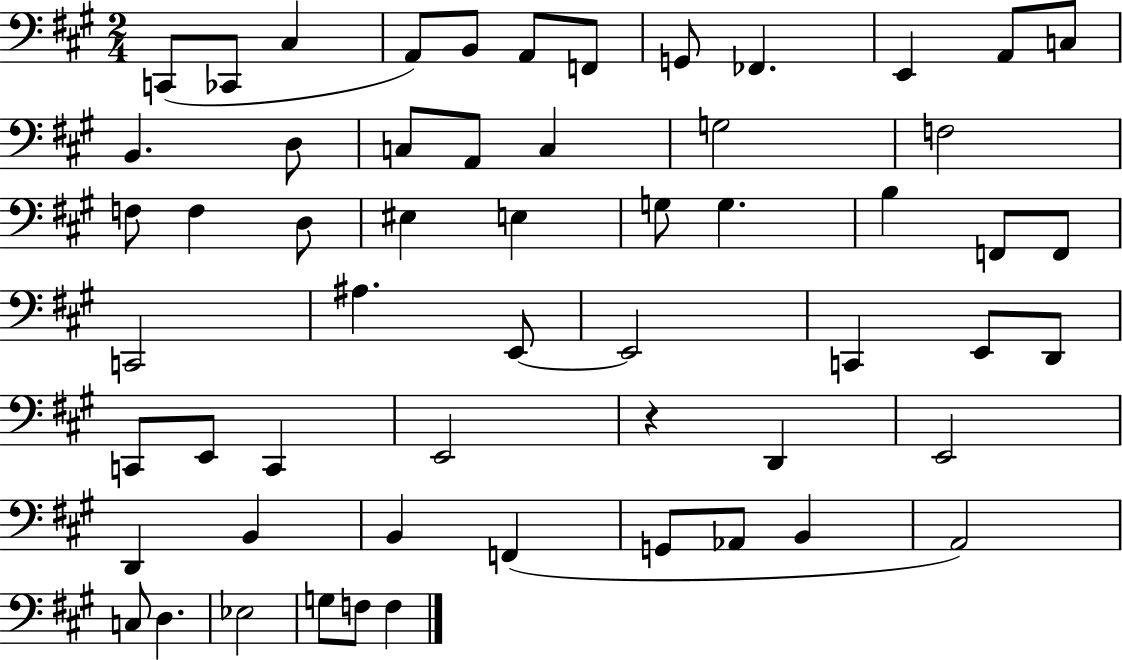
{
  \clef bass
  \numericTimeSignature
  \time 2/4
  \key a \major
  c,8( ces,8 cis4 | a,8) b,8 a,8 f,8 | g,8 fes,4. | e,4 a,8 c8 | \break b,4. d8 | c8 a,8 c4 | g2 | f2 | \break f8 f4 d8 | eis4 e4 | g8 g4. | b4 f,8 f,8 | \break c,2 | ais4. e,8~ | e,2 | c,4 e,8 d,8 | \break c,8 e,8 c,4 | e,2 | r4 d,4 | e,2 | \break d,4 b,4 | b,4 f,4( | g,8 aes,8 b,4 | a,2) | \break c8 d4. | ees2 | g8 f8 f4 | \bar "|."
}